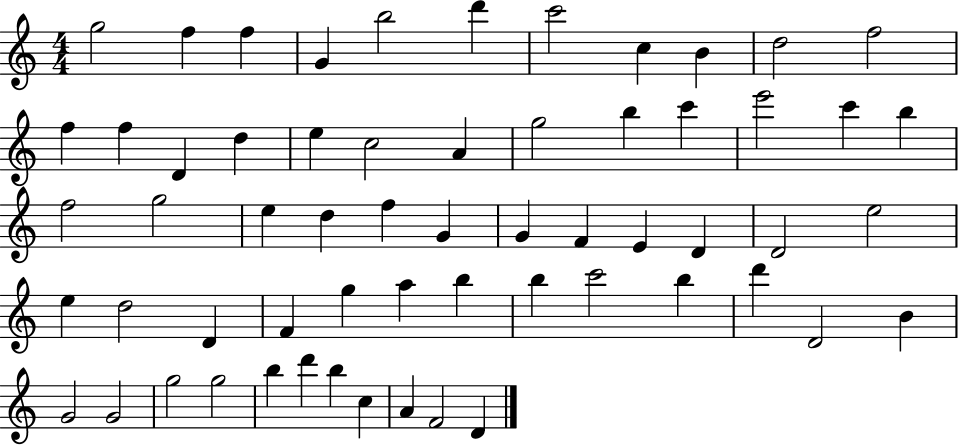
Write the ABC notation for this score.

X:1
T:
M:4/4
L:1/8
K:C
g4 f2 f2 | G2 b4 d'2 | c'4 c2 B2 | d4 f4 |
f2 f2 D2 d2 | e2 c4 A2 | g4 b2 c'2 | e'4 c'2 b2 |
f4 g4 | e2 d2 f2 G2 | G2 F2 E2 D2 | D4 e4 |
e2 d4 D2 | F2 g2 a2 b2 | b2 c'4 b2 | d'2 D4 B2 |
G4 G4 | g4 g4 | b2 d'2 b2 c2 | A2 F4 D2 |]